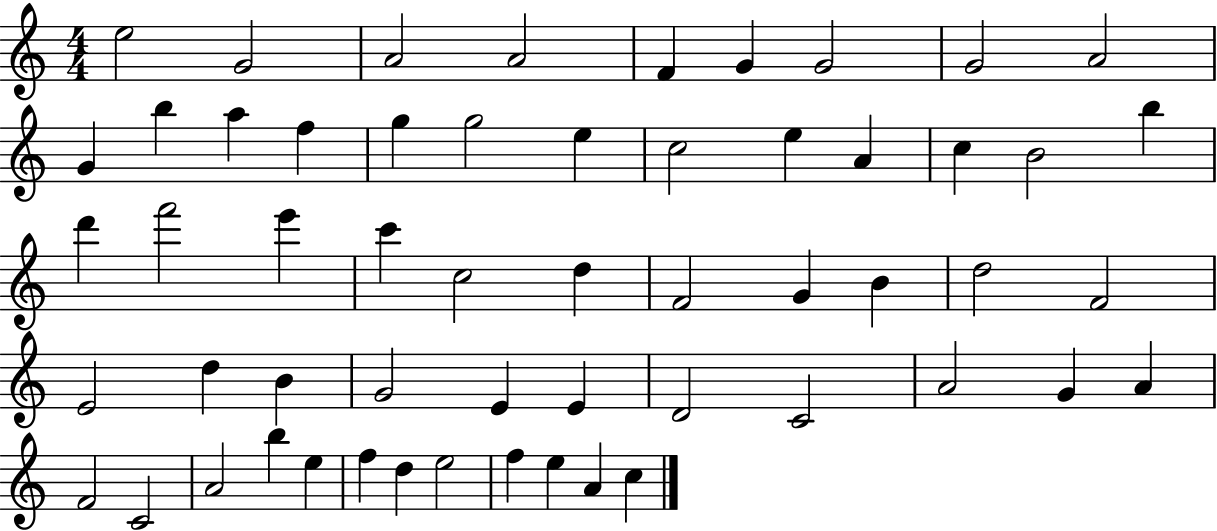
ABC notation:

X:1
T:
M:4/4
L:1/8
K:C
e4 G4 | A4 A4 | F2 G2 G4 | G4 A4 |
G2 b2 a2 f2 | g2 g4 e2 | c4 e2 A2 | c2 B4 b2 |
d'2 f'4 e'2 | c'2 c4 d2 | F4 G2 B2 | d4 F4 |
E4 d2 B2 | G4 E2 E2 | D4 C4 | A4 G2 A2 |
F4 C4 | A4 b2 e2 | f2 d2 e4 | f2 e2 A2 c2 |]